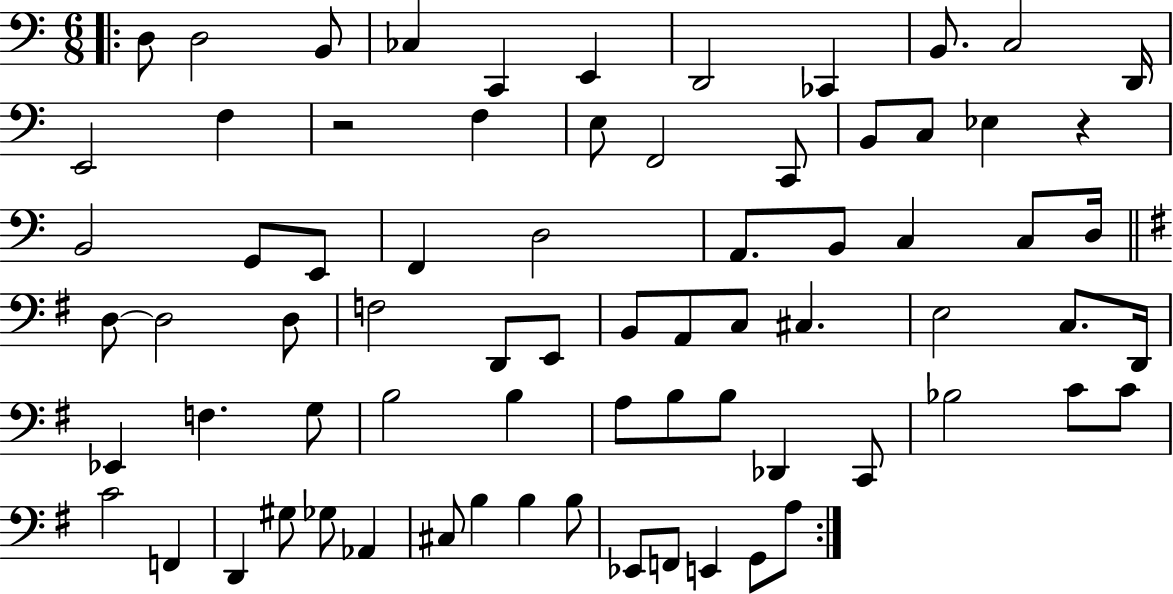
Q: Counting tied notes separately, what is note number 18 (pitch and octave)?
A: B2